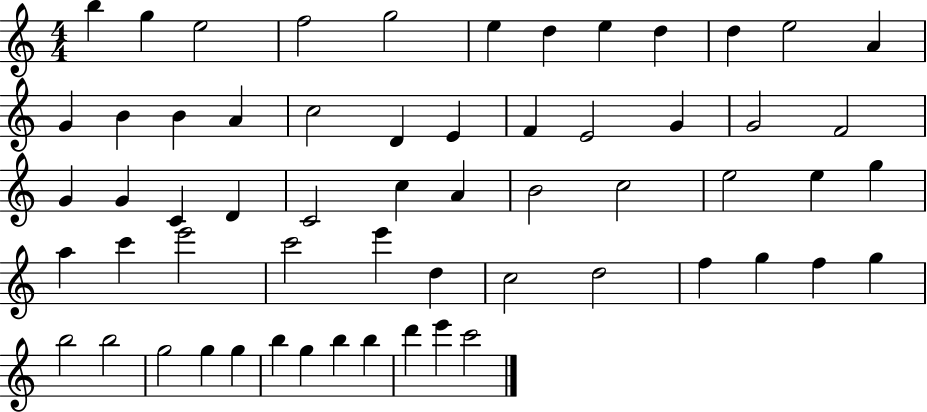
{
  \clef treble
  \numericTimeSignature
  \time 4/4
  \key c \major
  b''4 g''4 e''2 | f''2 g''2 | e''4 d''4 e''4 d''4 | d''4 e''2 a'4 | \break g'4 b'4 b'4 a'4 | c''2 d'4 e'4 | f'4 e'2 g'4 | g'2 f'2 | \break g'4 g'4 c'4 d'4 | c'2 c''4 a'4 | b'2 c''2 | e''2 e''4 g''4 | \break a''4 c'''4 e'''2 | c'''2 e'''4 d''4 | c''2 d''2 | f''4 g''4 f''4 g''4 | \break b''2 b''2 | g''2 g''4 g''4 | b''4 g''4 b''4 b''4 | d'''4 e'''4 c'''2 | \break \bar "|."
}